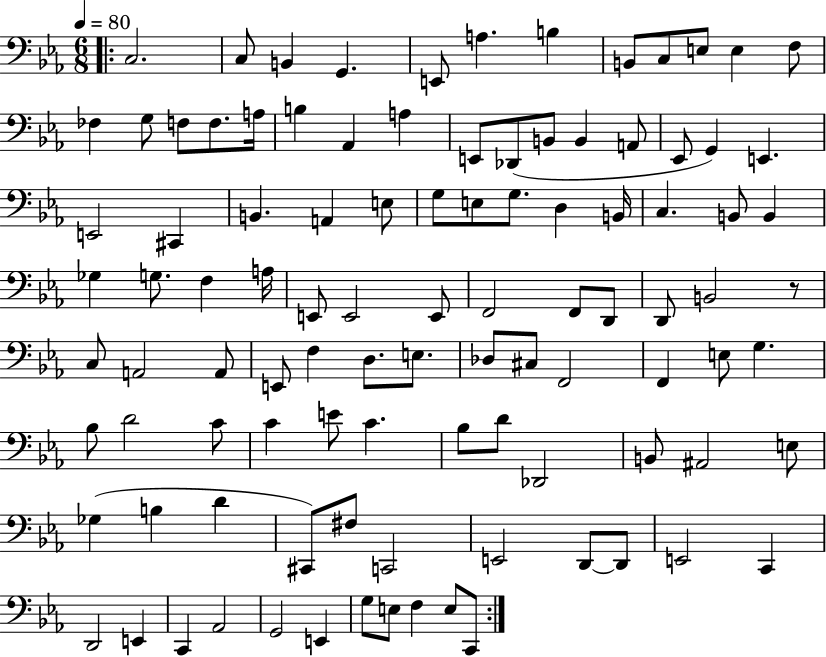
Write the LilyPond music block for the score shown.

{
  \clef bass
  \numericTimeSignature
  \time 6/8
  \key ees \major
  \tempo 4 = 80
  \repeat volta 2 { \bar ".|:" c2. | c8 b,4 g,4. | e,8 a4. b4 | b,8 c8 e8 e4 f8 | \break fes4 g8 f8 f8. a16 | b4 aes,4 a4 | e,8 des,8( b,8 b,4 a,8 | ees,8 g,4) e,4. | \break e,2 cis,4 | b,4. a,4 e8 | g8 e8 g8. d4 b,16 | c4. b,8 b,4 | \break ges4 g8. f4 a16 | e,8 e,2 e,8 | f,2 f,8 d,8 | d,8 b,2 r8 | \break c8 a,2 a,8 | e,8 f4 d8. e8. | des8 cis8 f,2 | f,4 e8 g4. | \break bes8 d'2 c'8 | c'4 e'8 c'4. | bes8 d'8 des,2 | b,8 ais,2 e8 | \break ges4( b4 d'4 | cis,8) fis8 c,2 | e,2 d,8~ d,8 | e,2 c,4 | \break d,2 e,4 | c,4 aes,2 | g,2 e,4 | g8 e8 f4 e8 c,8 | \break }
}